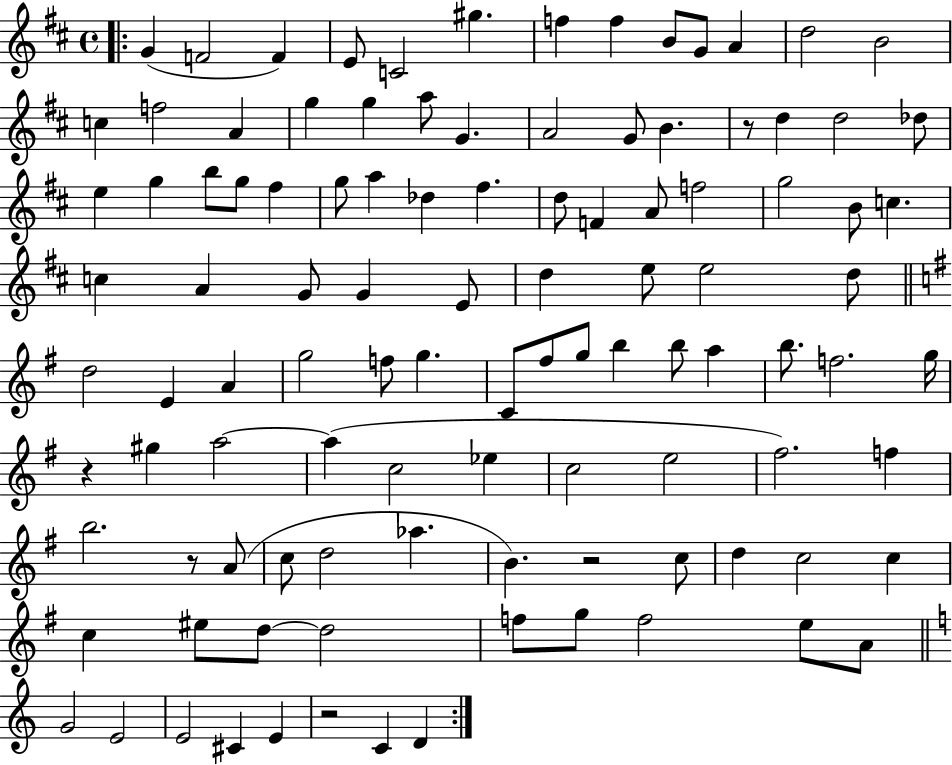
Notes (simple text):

G4/q F4/h F4/q E4/e C4/h G#5/q. F5/q F5/q B4/e G4/e A4/q D5/h B4/h C5/q F5/h A4/q G5/q G5/q A5/e G4/q. A4/h G4/e B4/q. R/e D5/q D5/h Db5/e E5/q G5/q B5/e G5/e F#5/q G5/e A5/q Db5/q F#5/q. D5/e F4/q A4/e F5/h G5/h B4/e C5/q. C5/q A4/q G4/e G4/q E4/e D5/q E5/e E5/h D5/e D5/h E4/q A4/q G5/h F5/e G5/q. C4/e F#5/e G5/e B5/q B5/e A5/q B5/e. F5/h. G5/s R/q G#5/q A5/h A5/q C5/h Eb5/q C5/h E5/h F#5/h. F5/q B5/h. R/e A4/e C5/e D5/h Ab5/q. B4/q. R/h C5/e D5/q C5/h C5/q C5/q E#5/e D5/e D5/h F5/e G5/e F5/h E5/e A4/e G4/h E4/h E4/h C#4/q E4/q R/h C4/q D4/q